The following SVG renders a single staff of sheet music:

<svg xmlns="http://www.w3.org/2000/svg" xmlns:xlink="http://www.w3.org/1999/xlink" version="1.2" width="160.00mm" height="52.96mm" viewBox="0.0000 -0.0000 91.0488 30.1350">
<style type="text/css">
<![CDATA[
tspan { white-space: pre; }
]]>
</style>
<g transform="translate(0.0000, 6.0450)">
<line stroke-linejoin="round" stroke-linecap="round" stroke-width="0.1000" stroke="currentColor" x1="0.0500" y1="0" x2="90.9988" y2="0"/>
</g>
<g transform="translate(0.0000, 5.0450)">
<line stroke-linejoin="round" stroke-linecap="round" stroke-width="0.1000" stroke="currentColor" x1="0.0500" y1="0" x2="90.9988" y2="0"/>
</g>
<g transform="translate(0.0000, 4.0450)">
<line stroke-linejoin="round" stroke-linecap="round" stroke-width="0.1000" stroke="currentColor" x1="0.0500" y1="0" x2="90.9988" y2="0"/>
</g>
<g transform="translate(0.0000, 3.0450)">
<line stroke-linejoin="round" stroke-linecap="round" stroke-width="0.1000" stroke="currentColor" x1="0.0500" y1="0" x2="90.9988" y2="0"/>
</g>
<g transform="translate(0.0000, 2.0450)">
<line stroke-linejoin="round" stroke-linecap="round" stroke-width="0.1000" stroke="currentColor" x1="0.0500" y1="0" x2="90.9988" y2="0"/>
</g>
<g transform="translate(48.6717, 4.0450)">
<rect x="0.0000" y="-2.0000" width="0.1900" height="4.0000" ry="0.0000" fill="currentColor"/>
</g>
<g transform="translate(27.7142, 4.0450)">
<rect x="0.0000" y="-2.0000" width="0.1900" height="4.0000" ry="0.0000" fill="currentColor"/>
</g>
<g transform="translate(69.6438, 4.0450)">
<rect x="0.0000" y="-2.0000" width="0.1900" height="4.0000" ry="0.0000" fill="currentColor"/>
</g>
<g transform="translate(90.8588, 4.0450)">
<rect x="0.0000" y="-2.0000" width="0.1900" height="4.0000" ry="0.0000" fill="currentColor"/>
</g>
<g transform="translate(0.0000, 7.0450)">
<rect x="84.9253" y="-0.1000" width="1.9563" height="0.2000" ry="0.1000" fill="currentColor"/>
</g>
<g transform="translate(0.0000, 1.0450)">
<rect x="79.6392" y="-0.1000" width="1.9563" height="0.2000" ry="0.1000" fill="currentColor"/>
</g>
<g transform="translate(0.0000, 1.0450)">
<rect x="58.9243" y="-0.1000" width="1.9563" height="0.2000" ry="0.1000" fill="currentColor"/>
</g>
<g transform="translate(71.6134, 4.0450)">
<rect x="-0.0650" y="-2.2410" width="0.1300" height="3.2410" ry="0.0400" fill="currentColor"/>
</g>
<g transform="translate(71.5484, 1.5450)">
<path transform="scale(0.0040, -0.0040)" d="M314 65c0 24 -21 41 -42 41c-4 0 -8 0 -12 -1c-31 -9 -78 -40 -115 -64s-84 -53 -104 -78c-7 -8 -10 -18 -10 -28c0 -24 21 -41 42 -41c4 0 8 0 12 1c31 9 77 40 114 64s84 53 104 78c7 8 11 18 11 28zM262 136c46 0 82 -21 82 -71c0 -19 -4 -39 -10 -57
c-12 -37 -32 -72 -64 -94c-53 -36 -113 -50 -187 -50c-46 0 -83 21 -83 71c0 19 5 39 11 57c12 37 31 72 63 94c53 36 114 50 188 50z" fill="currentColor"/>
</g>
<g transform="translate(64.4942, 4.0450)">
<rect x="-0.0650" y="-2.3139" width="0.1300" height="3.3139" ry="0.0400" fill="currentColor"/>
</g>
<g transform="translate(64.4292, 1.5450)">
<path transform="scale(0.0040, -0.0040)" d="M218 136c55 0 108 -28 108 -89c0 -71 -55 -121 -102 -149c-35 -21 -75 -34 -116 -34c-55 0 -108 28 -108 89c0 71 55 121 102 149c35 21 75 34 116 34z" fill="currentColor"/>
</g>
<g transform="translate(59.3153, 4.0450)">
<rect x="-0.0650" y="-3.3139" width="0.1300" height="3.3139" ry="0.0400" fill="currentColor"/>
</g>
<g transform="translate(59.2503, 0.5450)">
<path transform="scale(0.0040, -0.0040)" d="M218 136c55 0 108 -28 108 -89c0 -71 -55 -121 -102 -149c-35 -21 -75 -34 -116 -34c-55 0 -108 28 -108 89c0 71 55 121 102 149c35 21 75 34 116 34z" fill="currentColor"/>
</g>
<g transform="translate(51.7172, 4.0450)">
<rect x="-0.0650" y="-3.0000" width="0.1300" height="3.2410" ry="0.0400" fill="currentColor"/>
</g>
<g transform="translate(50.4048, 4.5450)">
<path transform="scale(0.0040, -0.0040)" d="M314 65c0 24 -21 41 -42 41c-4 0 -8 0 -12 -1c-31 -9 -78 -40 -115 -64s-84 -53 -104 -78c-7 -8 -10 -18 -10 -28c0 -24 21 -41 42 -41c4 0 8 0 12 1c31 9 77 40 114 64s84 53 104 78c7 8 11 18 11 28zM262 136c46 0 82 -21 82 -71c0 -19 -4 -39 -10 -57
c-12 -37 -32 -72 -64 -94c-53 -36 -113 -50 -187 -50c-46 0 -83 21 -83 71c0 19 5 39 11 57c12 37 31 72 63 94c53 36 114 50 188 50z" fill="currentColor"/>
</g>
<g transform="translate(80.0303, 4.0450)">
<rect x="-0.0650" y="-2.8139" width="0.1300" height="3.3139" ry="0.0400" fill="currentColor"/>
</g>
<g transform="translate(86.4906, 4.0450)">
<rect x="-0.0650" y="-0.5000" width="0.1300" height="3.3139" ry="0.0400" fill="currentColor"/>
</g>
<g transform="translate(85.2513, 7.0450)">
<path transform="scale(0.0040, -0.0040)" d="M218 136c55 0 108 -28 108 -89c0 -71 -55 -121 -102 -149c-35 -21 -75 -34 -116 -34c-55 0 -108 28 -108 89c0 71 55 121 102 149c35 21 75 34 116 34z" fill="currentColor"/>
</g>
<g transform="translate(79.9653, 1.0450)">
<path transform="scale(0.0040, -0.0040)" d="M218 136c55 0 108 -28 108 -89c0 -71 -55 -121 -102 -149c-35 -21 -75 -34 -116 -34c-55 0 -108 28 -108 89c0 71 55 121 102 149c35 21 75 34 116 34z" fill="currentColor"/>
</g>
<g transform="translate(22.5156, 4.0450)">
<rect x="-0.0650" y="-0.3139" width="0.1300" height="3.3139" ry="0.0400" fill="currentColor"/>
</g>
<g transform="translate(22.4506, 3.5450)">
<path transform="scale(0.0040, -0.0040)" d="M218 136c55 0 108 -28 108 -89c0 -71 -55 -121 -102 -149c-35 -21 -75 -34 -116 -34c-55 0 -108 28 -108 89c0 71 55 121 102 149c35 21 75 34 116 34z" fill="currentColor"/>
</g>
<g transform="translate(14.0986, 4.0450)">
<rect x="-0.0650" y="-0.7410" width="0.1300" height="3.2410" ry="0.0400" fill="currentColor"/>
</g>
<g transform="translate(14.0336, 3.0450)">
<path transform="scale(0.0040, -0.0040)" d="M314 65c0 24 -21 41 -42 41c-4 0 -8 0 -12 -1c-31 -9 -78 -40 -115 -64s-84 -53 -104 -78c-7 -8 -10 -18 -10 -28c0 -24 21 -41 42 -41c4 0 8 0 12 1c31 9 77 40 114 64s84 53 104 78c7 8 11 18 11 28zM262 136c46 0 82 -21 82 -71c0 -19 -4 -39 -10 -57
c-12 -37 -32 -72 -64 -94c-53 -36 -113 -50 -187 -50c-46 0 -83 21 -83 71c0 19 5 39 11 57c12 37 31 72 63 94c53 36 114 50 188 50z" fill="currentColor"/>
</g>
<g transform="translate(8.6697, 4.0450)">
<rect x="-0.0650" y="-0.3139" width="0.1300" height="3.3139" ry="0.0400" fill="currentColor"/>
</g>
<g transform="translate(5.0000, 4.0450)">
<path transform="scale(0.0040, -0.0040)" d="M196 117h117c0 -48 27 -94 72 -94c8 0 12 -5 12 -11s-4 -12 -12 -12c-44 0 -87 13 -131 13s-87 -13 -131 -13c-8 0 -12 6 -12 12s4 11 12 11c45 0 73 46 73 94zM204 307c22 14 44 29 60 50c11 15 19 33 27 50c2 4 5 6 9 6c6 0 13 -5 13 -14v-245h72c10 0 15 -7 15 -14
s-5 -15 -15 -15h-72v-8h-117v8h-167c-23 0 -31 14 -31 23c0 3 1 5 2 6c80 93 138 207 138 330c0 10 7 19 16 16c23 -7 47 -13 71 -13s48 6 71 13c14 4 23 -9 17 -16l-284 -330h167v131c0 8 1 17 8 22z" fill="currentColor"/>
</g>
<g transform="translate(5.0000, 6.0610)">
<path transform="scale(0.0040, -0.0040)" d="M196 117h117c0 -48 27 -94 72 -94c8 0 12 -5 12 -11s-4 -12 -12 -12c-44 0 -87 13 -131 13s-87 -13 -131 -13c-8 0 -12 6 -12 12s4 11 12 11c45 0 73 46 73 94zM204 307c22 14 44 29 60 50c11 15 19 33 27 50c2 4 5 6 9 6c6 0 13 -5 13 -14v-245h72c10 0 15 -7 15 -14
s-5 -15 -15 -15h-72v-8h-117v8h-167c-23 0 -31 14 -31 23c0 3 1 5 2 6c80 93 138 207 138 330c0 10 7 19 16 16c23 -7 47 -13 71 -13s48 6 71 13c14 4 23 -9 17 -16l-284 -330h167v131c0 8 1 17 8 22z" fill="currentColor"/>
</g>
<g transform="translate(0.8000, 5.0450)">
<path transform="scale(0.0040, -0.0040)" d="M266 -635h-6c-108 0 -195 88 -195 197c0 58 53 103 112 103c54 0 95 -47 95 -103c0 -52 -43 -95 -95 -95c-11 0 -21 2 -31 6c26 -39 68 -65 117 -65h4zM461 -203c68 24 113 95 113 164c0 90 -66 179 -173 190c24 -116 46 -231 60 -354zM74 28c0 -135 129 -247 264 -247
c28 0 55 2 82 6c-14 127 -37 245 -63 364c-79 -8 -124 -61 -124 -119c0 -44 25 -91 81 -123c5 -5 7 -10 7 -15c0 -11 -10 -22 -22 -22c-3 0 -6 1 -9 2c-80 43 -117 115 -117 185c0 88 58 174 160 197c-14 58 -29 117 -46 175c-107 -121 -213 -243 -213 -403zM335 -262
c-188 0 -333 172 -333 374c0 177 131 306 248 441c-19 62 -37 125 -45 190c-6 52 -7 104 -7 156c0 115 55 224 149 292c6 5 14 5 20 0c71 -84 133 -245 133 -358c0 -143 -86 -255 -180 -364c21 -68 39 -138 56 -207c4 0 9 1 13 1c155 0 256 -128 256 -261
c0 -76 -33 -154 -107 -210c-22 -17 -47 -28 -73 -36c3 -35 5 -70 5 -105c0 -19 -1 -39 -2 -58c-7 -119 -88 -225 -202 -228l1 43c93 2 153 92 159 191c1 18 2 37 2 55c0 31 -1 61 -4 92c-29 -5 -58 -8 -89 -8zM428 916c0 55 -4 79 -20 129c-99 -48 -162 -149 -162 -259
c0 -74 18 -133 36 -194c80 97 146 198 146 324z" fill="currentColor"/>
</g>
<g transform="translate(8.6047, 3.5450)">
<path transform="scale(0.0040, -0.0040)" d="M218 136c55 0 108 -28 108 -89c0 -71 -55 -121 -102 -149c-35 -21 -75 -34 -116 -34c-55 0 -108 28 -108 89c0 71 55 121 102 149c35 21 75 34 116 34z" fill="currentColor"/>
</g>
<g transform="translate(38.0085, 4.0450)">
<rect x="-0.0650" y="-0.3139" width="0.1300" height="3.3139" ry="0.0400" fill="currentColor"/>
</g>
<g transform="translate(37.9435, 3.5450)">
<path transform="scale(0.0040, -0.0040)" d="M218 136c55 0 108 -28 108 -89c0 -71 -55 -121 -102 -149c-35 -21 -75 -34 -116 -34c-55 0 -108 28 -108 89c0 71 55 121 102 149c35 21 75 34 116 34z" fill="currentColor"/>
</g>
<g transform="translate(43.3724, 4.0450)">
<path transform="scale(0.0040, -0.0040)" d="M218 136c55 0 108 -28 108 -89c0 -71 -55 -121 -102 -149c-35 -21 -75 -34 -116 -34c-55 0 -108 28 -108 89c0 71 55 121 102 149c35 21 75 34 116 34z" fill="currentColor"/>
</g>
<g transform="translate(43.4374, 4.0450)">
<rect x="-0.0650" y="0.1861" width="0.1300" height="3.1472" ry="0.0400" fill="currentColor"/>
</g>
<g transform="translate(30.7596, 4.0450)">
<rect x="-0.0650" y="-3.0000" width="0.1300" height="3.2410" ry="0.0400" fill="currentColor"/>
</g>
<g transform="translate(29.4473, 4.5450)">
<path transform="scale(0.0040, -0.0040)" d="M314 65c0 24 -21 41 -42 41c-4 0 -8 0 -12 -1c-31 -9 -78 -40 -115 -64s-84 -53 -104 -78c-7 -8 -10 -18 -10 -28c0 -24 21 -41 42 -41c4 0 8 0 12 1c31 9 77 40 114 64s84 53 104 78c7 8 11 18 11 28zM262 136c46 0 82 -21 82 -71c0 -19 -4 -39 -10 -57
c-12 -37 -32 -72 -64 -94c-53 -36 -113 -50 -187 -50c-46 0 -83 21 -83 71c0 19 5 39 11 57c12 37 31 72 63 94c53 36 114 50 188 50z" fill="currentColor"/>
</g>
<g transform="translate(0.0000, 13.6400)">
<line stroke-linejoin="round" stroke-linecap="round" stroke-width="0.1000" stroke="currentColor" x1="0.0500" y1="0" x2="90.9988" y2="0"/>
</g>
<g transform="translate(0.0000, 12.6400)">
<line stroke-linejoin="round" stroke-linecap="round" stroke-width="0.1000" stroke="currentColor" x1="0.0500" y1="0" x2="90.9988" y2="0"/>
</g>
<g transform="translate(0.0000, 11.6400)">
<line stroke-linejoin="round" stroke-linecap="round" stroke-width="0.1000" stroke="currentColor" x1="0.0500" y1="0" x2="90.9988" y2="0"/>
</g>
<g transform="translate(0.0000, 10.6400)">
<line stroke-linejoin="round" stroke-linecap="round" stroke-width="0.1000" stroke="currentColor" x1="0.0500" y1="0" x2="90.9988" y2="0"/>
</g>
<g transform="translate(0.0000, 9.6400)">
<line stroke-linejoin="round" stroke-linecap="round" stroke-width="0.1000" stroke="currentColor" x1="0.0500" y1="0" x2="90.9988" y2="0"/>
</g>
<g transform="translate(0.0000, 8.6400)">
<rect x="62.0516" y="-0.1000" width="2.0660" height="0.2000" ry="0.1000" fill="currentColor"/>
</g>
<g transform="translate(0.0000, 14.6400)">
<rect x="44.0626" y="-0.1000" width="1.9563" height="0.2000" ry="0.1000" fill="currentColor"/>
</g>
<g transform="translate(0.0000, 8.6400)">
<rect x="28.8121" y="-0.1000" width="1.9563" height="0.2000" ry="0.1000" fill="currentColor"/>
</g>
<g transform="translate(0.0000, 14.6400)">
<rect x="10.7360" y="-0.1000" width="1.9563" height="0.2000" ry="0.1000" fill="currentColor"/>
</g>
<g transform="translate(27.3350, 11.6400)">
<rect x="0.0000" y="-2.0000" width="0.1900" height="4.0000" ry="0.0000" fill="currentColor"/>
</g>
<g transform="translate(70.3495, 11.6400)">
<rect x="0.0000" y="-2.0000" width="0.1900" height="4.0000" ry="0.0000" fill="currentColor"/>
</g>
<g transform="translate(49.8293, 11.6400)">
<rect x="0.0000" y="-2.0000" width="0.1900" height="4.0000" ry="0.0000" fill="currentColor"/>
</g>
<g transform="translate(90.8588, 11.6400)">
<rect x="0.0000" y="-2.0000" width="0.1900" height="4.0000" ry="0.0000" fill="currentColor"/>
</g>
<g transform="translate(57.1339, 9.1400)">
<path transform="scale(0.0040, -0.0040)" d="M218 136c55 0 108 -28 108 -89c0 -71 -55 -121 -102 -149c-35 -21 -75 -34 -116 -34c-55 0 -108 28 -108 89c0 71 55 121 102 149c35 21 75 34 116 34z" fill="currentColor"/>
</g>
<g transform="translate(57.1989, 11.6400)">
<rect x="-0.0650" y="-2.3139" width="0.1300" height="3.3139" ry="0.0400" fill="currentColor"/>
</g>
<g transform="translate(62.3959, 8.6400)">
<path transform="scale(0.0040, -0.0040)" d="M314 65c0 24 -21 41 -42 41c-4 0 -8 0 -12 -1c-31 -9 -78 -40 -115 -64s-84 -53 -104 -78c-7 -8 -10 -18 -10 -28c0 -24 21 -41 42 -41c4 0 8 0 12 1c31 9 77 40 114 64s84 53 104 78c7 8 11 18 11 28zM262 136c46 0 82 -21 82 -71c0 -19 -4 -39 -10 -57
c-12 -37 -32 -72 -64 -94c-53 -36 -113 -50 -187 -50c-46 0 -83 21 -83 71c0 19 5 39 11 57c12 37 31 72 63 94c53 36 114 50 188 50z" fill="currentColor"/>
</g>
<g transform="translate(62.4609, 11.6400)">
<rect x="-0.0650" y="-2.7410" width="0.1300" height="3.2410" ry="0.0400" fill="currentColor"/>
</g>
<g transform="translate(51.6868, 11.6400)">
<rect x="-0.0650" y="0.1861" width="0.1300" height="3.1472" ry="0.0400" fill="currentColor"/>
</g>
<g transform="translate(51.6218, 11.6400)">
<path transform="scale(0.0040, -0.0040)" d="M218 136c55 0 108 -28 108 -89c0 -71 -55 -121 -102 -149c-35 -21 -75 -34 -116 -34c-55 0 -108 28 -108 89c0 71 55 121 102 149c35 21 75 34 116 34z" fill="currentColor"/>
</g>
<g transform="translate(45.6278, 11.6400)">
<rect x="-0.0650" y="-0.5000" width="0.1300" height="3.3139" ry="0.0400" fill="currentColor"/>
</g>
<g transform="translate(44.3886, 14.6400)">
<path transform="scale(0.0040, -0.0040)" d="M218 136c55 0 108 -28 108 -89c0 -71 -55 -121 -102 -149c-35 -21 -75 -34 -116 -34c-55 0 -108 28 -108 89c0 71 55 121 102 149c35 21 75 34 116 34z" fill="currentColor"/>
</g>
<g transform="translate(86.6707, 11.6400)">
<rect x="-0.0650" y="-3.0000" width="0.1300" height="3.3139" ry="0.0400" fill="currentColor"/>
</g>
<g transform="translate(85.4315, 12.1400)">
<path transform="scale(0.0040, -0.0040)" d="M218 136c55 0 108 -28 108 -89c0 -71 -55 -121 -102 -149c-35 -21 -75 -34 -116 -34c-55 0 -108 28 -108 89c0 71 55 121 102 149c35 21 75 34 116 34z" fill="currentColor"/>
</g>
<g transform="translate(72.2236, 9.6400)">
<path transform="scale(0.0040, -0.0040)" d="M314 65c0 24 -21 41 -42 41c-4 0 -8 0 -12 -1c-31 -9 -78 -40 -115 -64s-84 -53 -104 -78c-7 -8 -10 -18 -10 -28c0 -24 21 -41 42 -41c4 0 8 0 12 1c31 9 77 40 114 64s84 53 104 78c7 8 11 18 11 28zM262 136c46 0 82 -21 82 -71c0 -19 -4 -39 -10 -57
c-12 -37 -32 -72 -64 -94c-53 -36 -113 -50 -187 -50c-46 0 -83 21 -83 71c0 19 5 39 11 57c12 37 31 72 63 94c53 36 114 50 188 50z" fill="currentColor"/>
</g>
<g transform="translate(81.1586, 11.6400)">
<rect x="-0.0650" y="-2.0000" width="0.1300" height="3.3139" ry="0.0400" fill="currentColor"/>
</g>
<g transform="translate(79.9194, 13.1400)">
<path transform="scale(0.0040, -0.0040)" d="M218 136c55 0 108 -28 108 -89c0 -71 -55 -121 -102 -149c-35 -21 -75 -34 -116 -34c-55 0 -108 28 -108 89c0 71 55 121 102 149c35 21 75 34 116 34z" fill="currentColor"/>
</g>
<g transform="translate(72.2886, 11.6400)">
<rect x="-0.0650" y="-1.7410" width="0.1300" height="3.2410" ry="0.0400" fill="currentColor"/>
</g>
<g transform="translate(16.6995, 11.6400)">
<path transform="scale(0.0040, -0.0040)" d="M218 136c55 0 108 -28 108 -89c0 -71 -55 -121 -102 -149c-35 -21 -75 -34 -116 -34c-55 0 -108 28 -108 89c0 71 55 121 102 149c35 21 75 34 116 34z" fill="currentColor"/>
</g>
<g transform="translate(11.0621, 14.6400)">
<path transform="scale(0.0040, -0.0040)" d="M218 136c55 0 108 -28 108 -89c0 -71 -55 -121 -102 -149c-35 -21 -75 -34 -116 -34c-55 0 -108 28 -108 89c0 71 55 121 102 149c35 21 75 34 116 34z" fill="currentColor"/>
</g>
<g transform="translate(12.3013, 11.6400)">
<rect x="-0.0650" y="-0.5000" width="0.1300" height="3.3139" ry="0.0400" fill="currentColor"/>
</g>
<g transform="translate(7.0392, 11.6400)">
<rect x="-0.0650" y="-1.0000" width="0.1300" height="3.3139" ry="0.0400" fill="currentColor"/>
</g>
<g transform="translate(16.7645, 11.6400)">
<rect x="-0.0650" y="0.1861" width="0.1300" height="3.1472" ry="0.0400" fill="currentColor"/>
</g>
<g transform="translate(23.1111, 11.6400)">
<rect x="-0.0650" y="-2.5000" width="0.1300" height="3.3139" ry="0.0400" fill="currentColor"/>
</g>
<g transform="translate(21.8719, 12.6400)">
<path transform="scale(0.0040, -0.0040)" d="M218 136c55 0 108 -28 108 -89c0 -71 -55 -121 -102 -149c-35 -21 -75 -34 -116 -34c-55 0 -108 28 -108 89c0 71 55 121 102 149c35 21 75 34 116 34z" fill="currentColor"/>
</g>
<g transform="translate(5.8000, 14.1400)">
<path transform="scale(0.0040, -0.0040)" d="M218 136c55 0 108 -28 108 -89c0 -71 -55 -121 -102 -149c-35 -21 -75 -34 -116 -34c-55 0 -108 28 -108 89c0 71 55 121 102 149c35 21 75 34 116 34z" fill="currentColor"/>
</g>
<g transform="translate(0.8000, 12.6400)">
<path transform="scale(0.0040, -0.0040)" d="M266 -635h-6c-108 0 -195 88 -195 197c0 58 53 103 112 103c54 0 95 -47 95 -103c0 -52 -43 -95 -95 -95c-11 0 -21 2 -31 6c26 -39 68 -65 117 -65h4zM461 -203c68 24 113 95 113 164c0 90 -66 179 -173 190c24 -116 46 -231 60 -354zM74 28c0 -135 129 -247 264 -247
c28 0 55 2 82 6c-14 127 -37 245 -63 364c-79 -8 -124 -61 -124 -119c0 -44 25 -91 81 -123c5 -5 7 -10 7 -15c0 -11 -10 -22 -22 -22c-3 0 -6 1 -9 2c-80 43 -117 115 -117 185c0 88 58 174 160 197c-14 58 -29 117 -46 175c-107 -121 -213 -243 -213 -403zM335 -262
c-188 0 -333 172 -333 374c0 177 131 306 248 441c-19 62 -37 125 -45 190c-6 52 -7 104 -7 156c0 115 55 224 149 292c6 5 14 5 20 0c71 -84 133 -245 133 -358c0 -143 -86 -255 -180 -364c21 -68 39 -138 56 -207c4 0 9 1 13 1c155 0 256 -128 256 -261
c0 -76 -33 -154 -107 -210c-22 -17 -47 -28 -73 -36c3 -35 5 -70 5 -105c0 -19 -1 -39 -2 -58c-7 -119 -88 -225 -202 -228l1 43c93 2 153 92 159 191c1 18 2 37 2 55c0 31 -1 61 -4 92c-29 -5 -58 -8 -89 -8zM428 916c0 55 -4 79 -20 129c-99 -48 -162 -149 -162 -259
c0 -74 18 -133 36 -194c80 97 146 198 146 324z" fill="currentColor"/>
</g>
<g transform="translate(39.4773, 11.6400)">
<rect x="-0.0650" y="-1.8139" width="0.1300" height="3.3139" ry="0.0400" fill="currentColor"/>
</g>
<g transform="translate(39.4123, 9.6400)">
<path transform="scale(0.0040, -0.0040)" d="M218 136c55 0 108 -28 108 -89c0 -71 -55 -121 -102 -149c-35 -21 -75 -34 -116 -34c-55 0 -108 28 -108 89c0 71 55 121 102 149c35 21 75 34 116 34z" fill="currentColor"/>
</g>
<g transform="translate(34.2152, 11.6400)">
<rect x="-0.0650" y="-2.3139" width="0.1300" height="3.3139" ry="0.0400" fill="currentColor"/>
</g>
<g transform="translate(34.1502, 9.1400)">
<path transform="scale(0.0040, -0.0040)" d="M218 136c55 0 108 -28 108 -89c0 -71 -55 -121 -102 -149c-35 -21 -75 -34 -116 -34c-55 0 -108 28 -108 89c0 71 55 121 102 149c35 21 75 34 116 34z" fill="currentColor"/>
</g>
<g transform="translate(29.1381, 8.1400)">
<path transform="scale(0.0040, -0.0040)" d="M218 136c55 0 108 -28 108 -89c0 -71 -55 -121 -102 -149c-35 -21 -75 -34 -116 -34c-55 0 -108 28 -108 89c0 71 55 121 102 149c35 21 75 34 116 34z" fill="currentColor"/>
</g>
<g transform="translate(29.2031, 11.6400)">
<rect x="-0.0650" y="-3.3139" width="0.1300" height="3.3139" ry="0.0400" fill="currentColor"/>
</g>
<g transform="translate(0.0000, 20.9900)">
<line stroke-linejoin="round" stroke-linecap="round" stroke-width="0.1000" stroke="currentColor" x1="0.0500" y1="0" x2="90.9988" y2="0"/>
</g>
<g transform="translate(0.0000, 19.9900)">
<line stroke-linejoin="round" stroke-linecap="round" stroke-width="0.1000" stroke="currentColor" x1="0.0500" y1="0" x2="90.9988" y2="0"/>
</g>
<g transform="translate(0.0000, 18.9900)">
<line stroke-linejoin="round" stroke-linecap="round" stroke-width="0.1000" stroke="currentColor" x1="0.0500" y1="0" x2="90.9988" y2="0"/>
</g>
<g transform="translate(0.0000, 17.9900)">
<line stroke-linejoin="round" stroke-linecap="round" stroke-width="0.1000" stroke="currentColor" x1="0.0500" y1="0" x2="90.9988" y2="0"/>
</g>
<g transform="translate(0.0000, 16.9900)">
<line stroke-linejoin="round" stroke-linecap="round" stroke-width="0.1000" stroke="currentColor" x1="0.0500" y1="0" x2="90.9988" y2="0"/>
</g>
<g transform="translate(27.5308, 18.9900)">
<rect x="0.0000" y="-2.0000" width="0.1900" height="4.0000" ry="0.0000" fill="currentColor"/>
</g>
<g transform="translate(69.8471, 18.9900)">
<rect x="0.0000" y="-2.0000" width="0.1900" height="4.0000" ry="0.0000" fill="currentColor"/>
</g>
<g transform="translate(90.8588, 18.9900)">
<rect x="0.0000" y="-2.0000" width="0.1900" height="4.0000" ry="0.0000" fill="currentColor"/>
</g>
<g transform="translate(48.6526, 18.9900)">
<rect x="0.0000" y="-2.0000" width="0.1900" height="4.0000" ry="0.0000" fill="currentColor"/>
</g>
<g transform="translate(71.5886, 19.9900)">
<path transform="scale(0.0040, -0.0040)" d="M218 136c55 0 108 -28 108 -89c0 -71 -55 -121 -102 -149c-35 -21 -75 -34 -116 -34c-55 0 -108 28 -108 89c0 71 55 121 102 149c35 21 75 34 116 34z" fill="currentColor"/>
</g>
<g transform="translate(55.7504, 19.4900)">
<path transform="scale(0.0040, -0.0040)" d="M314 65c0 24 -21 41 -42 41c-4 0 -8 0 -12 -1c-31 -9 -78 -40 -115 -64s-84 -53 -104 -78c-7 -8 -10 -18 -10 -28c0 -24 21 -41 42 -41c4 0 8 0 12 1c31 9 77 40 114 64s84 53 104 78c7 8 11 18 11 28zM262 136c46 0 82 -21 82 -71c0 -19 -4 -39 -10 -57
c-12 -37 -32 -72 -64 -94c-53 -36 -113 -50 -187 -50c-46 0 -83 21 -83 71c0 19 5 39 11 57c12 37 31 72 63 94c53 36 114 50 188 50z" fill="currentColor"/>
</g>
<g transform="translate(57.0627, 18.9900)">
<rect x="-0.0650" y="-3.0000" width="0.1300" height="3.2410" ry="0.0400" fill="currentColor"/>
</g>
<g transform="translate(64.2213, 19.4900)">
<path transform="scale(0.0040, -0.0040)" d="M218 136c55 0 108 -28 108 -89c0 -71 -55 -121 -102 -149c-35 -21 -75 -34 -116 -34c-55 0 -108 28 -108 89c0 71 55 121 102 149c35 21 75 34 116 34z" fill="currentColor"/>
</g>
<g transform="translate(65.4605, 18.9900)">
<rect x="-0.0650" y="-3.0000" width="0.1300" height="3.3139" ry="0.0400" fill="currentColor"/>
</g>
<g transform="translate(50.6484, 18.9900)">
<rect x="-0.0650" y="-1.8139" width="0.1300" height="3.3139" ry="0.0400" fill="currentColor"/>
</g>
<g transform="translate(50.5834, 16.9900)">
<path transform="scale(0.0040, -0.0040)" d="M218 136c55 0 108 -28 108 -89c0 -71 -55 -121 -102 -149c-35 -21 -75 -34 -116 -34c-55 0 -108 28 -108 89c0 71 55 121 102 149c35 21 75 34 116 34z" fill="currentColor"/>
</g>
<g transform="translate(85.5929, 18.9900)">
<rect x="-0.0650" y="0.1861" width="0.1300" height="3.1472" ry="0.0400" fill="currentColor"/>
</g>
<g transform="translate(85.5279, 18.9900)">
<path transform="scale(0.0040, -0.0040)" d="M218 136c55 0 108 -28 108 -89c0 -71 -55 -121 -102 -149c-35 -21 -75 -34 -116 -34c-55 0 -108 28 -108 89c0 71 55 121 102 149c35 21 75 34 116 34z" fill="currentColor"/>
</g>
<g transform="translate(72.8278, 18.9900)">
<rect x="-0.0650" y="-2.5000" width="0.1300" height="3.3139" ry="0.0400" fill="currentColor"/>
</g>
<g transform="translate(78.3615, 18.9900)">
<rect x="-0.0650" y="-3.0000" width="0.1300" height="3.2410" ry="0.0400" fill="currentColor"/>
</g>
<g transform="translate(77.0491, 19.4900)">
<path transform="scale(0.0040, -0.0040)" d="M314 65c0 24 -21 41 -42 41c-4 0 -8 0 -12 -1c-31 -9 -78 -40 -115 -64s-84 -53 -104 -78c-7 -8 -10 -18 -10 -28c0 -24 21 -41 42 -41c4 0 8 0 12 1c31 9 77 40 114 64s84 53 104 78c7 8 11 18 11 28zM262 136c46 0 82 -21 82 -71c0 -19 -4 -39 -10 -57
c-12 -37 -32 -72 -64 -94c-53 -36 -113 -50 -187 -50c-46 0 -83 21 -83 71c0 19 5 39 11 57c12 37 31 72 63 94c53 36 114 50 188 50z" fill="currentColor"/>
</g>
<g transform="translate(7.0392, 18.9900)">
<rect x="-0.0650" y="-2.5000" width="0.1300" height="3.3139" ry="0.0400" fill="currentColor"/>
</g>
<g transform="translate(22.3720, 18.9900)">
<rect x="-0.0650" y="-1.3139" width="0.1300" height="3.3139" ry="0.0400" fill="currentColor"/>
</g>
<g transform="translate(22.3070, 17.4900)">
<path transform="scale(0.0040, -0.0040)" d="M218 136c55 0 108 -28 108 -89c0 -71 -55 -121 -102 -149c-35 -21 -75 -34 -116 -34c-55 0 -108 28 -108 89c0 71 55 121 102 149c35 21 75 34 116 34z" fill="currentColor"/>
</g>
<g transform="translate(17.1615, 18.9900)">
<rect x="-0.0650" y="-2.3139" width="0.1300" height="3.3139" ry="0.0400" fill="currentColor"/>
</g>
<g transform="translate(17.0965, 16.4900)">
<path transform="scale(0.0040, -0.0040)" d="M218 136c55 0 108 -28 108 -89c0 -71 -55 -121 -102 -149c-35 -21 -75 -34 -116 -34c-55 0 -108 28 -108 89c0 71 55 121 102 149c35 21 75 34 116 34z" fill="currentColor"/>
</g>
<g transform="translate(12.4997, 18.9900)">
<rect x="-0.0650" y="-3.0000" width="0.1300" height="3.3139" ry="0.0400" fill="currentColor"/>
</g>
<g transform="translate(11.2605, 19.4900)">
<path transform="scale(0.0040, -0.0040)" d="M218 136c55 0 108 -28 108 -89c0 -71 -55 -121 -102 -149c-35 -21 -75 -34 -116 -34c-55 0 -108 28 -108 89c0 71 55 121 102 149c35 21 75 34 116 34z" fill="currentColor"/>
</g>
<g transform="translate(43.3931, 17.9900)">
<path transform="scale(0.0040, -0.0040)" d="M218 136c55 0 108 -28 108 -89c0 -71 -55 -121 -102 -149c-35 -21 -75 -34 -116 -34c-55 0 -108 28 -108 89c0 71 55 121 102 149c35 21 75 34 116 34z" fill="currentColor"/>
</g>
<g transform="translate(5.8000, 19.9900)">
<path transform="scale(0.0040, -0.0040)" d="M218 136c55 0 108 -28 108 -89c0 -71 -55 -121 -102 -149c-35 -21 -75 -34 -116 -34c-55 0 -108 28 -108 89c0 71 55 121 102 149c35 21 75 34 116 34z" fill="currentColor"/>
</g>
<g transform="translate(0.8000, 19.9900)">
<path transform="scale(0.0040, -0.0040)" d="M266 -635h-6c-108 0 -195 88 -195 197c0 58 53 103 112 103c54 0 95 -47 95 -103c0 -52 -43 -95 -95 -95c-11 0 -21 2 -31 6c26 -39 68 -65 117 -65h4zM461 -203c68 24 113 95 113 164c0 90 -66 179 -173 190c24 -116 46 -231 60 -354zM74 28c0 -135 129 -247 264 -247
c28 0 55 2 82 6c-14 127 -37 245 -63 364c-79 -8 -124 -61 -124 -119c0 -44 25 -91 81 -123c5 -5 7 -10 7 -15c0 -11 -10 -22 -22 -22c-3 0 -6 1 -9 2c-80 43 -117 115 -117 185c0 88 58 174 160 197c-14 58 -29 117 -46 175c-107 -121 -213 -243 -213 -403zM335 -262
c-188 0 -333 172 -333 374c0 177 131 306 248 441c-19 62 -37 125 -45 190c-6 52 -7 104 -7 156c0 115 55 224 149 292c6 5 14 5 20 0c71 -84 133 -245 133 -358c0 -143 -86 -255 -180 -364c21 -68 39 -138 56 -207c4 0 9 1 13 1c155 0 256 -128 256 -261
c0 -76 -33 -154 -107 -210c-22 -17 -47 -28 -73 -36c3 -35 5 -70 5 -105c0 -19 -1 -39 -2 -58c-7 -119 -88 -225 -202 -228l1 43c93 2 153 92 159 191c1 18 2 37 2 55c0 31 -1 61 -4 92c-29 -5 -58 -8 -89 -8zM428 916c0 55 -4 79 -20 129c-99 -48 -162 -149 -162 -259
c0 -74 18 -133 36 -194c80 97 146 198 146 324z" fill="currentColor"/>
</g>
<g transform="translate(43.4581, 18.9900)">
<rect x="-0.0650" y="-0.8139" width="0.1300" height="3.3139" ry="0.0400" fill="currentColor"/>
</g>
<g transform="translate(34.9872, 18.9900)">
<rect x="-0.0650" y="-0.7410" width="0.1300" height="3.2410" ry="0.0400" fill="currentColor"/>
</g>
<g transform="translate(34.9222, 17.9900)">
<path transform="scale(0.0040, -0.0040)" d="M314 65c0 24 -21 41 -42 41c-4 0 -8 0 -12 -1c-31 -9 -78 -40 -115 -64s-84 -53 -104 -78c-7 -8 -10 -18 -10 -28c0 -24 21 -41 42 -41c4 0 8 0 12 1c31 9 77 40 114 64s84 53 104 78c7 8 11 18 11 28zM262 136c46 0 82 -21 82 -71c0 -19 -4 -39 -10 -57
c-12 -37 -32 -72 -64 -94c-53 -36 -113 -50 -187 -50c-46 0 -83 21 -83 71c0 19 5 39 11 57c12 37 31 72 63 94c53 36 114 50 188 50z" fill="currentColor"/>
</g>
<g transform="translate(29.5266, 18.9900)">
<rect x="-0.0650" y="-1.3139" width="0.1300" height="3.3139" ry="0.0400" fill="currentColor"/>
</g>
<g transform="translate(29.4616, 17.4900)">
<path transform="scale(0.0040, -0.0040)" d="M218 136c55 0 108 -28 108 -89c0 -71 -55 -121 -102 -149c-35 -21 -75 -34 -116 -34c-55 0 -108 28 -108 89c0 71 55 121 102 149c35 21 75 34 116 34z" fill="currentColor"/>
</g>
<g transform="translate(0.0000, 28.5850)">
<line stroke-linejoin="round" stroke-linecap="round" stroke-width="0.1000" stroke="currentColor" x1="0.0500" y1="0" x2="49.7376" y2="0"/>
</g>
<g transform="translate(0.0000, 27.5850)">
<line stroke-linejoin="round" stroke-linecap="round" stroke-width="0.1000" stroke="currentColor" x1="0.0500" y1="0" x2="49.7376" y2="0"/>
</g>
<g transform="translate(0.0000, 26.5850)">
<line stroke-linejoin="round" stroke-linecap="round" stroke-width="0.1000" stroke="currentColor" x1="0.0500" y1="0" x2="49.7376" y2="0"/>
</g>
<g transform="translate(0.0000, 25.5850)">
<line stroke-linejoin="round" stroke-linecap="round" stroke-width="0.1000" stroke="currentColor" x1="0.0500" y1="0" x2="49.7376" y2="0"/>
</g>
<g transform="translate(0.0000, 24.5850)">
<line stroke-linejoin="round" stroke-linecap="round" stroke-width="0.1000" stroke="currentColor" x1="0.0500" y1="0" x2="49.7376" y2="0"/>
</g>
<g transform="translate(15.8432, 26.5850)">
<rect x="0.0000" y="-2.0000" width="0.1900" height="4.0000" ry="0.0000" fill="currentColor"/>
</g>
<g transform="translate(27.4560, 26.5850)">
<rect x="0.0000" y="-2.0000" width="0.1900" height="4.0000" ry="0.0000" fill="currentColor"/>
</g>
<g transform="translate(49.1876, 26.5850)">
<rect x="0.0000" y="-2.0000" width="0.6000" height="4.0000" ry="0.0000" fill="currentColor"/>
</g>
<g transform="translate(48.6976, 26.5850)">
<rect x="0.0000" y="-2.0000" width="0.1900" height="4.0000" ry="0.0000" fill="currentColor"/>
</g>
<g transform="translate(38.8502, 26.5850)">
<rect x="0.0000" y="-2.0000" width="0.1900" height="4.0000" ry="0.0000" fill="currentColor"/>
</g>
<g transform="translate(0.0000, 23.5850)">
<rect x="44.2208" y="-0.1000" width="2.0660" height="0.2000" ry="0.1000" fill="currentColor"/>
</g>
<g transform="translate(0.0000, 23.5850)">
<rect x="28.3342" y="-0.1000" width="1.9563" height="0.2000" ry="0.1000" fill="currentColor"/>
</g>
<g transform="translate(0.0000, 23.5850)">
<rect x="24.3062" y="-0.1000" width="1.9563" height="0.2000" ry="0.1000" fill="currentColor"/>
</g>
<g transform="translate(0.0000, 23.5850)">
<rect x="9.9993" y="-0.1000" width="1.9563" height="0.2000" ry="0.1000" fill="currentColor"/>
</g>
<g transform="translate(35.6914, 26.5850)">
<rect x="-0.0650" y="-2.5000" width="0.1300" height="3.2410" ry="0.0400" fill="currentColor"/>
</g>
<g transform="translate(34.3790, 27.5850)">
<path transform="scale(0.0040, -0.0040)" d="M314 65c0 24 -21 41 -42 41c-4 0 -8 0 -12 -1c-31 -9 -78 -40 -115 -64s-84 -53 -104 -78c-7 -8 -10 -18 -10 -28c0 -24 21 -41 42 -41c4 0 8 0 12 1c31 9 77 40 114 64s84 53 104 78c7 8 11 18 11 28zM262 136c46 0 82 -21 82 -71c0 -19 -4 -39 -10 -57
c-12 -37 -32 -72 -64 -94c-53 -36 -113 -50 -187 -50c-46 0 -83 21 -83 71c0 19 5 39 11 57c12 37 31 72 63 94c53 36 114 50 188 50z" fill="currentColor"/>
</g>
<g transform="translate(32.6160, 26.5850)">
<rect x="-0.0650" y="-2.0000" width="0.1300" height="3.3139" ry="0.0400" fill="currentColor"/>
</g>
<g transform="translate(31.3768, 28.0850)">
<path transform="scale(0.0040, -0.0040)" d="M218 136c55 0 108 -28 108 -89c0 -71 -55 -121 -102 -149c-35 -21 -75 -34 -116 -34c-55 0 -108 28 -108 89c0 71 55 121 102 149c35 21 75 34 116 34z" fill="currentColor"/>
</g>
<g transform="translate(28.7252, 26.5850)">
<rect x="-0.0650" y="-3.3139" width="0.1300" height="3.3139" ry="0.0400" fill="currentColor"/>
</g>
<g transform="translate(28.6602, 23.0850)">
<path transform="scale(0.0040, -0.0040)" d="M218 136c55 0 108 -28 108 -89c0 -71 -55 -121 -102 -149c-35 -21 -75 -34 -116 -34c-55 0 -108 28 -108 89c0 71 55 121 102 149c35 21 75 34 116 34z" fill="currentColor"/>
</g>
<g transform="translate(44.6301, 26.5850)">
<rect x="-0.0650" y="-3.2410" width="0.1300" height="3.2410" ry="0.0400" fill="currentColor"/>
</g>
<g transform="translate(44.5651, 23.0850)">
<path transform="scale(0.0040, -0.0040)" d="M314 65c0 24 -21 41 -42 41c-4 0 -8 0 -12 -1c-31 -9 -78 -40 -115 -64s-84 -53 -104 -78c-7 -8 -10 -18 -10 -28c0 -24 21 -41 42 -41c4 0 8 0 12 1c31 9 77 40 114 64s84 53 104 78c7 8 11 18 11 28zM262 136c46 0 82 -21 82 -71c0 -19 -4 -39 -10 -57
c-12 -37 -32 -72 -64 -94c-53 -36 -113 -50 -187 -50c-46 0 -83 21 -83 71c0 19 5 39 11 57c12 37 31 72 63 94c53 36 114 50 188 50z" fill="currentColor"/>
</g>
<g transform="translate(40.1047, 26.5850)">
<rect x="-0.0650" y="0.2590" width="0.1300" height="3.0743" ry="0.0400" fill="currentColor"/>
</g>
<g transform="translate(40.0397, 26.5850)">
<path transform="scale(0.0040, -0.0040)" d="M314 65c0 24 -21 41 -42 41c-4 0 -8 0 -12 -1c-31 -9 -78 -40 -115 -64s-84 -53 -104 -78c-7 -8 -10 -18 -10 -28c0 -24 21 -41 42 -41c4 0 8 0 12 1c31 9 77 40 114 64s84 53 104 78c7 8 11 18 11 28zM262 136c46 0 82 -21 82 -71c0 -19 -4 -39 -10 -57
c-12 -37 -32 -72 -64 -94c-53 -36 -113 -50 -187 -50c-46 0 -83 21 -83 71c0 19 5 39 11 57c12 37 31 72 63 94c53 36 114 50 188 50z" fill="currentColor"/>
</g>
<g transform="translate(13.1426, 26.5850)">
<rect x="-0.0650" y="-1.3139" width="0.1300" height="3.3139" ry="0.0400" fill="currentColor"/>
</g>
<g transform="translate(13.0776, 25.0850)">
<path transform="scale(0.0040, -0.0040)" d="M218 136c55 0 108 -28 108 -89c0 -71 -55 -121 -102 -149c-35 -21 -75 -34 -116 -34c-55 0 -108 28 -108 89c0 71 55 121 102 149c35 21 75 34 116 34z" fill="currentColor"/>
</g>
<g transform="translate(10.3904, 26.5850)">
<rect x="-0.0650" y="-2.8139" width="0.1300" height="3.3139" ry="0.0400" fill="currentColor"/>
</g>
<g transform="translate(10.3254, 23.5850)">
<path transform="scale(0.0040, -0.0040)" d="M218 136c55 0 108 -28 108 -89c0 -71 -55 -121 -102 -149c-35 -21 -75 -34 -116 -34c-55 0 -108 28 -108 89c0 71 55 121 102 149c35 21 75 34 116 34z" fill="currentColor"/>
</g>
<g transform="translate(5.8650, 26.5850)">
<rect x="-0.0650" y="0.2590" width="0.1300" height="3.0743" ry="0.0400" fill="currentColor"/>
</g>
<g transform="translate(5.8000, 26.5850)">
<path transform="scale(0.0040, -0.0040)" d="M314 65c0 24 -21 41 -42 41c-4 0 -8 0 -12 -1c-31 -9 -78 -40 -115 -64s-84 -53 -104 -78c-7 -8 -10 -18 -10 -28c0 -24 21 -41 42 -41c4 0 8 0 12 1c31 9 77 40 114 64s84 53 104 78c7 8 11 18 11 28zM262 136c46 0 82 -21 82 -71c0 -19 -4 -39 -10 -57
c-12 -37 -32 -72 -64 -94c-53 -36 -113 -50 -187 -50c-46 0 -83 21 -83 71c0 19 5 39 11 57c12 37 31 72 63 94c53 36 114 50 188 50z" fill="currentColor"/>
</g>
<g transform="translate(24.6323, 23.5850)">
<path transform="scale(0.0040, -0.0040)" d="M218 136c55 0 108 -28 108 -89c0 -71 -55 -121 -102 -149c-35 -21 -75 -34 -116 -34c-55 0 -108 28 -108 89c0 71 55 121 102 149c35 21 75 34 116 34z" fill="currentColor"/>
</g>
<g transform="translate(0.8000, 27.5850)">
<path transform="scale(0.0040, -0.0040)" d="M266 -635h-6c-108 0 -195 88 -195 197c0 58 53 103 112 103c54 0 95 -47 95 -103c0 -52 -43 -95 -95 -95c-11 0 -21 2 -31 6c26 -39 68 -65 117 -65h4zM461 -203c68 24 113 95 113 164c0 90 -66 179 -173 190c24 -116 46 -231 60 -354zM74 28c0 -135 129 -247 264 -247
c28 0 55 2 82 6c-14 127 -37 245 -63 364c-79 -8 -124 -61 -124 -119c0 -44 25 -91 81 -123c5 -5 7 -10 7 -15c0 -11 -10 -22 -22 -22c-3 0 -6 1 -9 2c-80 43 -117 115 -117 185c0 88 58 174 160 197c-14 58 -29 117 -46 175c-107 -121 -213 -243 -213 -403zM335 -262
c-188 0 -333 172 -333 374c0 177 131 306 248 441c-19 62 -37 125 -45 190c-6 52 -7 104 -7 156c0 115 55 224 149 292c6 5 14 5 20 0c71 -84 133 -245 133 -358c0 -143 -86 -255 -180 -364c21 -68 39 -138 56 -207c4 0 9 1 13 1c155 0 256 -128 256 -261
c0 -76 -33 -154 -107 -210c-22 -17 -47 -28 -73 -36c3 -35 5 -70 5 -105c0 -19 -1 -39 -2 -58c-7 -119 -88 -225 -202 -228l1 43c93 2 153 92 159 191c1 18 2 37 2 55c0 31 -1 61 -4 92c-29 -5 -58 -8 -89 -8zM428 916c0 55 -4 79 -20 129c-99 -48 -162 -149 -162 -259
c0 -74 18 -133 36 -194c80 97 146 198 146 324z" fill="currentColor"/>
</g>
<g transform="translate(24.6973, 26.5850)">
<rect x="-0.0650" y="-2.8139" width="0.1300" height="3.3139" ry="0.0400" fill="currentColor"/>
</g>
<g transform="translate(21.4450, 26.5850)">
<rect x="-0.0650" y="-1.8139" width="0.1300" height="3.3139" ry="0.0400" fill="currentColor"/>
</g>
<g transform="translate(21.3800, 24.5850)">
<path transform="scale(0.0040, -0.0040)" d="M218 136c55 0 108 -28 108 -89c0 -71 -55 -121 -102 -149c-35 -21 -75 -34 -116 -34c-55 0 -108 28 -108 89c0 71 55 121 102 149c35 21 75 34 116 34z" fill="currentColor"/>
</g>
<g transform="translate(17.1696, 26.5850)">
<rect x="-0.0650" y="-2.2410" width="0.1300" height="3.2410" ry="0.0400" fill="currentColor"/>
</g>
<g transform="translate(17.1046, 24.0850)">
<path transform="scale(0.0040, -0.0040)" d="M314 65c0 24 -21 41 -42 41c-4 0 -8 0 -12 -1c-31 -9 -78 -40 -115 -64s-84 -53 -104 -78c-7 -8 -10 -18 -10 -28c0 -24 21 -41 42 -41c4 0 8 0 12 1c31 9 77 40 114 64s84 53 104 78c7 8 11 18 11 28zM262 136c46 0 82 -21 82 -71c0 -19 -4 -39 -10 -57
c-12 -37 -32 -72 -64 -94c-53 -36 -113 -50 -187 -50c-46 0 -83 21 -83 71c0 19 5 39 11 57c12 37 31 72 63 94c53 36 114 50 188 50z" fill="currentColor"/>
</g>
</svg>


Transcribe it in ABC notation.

X:1
T:
M:4/4
L:1/8
K:C
c2 d4 c2 | A4 c2 B2 | A4 b2 g2 | g4 a2 C2 |
D2 C2 B2 G2 | b2 g2 f2 C2 | B2 g2 a4 | f4 F2 A2 |
G2 A2 g2 e2 | e2 d4 d2 | f2 A4 A2 | G2 A4 B2 |
B4 a2 e2 | g4 f2 a2 | b2 F2 G4 | B4 b4 |]